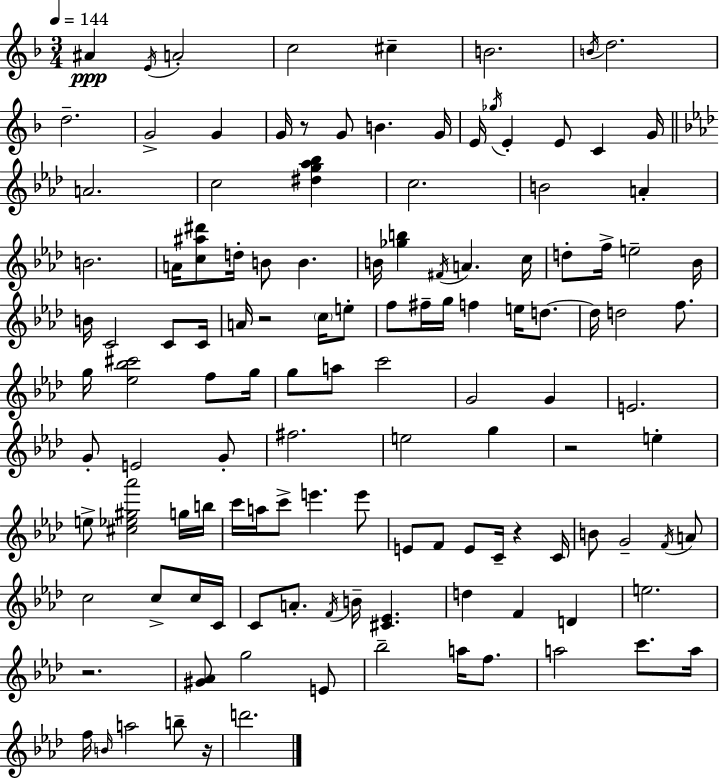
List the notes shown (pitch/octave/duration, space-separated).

A#4/q {E4/s} A4/h C5/h C#5/q B4/h. {B4/s} D5/h. D5/h. G4/h G4/q G4/s R/e G4/e B4/q. G4/s E4/s {Gb5/s} E4/q E4/e C4/q G4/s A4/h. C5/h [D#5,G5,Ab5,Bb5]/q C5/h. B4/h A4/q B4/h. A4/s [C5,A#5,D#6]/e D5/s B4/e B4/q. B4/s [Gb5,B5]/q {F#4/s} A4/q. C5/s D5/e F5/s E5/h Bb4/s B4/s C4/h C4/e C4/s A4/s R/h C5/s E5/e F5/e F#5/s G5/s F5/q E5/s D5/e. D5/s D5/h F5/e. G5/s [Eb5,Bb5,C#6]/h F5/e G5/s G5/e A5/e C6/h G4/h G4/q E4/h. G4/e E4/h G4/e F#5/h. E5/h G5/q R/h E5/q E5/e [C#5,Eb5,G#5,Ab6]/h G5/s B5/s C6/s A5/s C6/e E6/q. E6/e E4/e F4/e E4/e C4/s R/q C4/s B4/e G4/h {F4/s} A4/e C5/h C5/e C5/s C4/s C4/e A4/e. {F4/s} B4/s [C#4,Eb4]/q. D5/q F4/q D4/q E5/h. R/h. [G#4,Ab4]/e G5/h E4/e Bb5/h A5/s F5/e. A5/h C6/e. A5/s F5/s {B4/s} A5/h B5/e R/s D6/h.